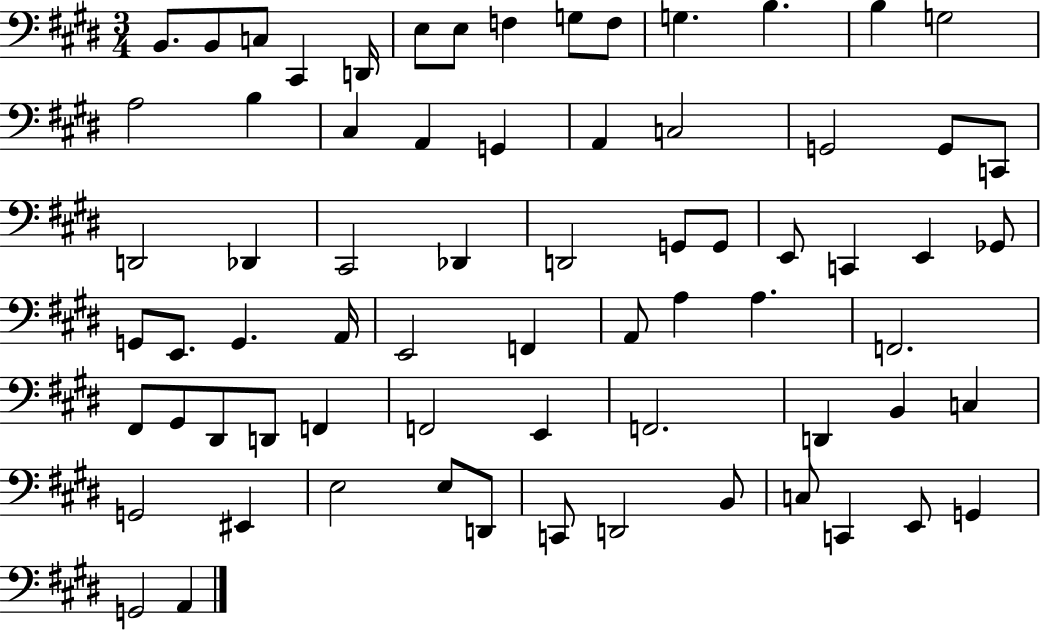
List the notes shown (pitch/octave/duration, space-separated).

B2/e. B2/e C3/e C#2/q D2/s E3/e E3/e F3/q G3/e F3/e G3/q. B3/q. B3/q G3/h A3/h B3/q C#3/q A2/q G2/q A2/q C3/h G2/h G2/e C2/e D2/h Db2/q C#2/h Db2/q D2/h G2/e G2/e E2/e C2/q E2/q Gb2/e G2/e E2/e. G2/q. A2/s E2/h F2/q A2/e A3/q A3/q. F2/h. F#2/e G#2/e D#2/e D2/e F2/q F2/h E2/q F2/h. D2/q B2/q C3/q G2/h E#2/q E3/h E3/e D2/e C2/e D2/h B2/e C3/e C2/q E2/e G2/q G2/h A2/q